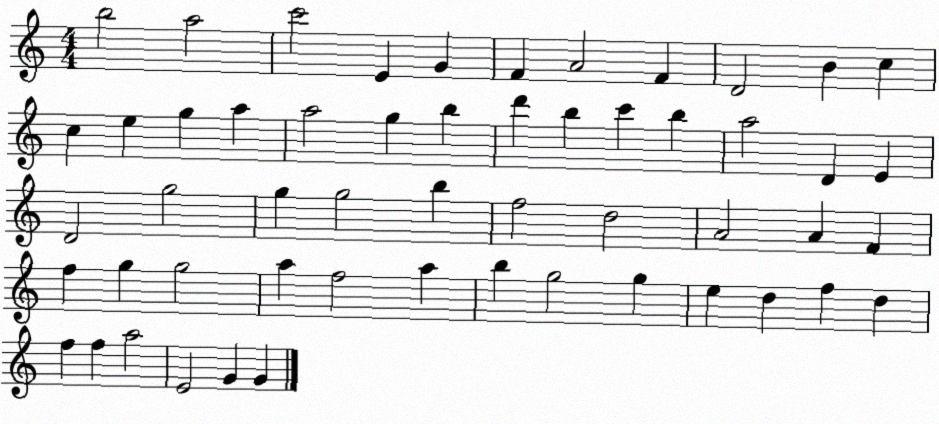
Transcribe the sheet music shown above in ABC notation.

X:1
T:
M:4/4
L:1/8
K:C
b4 a4 | c'4 E2 G2 | F2 A4 F2 | D4 B2 c2 |
c2 e2 g2 a2 | a4 g2 b2 | d'2 b2 c'2 b2 | a4 D2 E2 |
D4 g4 | g2 g4 b2 | f4 d4 | A4 A2 F2 |
f2 g2 g4 | a2 f4 a2 | b2 g4 g2 | e2 d2 f2 d2 |
f2 f2 a4 | E4 G2 G2 |]